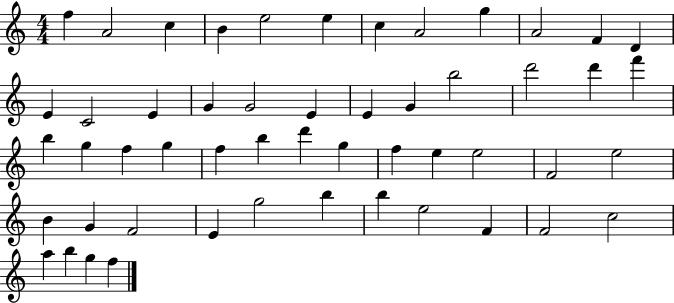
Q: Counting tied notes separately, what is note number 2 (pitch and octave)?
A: A4